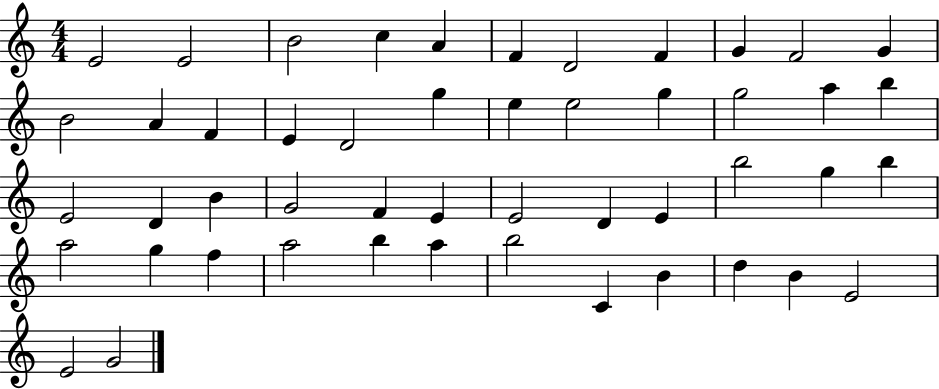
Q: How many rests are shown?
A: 0